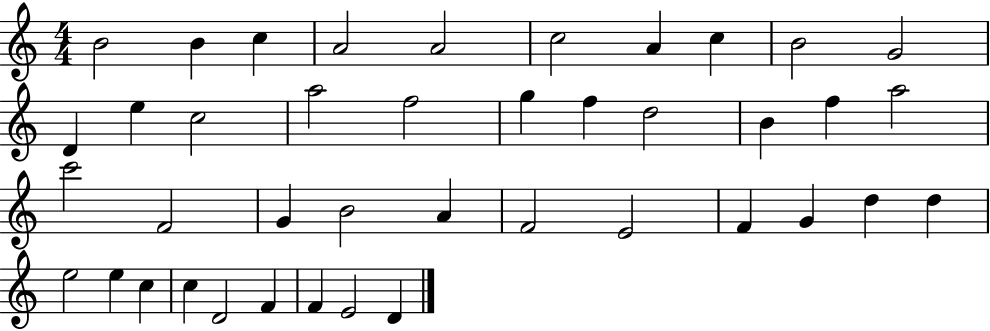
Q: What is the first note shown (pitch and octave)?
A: B4